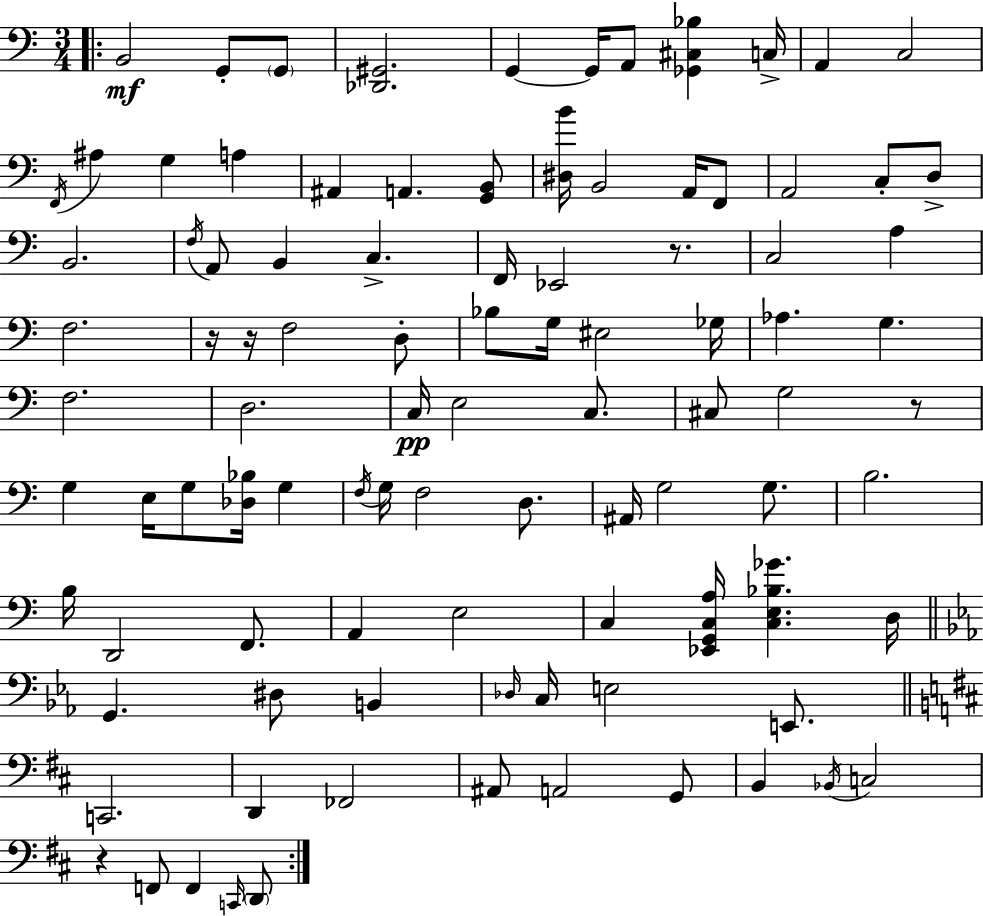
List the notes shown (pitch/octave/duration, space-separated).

B2/h G2/e G2/e [Db2,G#2]/h. G2/q G2/s A2/e [Gb2,C#3,Bb3]/q C3/s A2/q C3/h {F2/s} A#3/q G3/q A3/q A#2/q A2/q. [G2,B2]/e [D#3,B4]/s B2/h A2/s F2/e A2/h C3/e D3/e B2/h. {F3/s} A2/e B2/q C3/q. F2/s Eb2/h R/e. C3/h A3/q F3/h. R/s R/s F3/h D3/e Bb3/e G3/s E#3/h Gb3/s Ab3/q. G3/q. F3/h. D3/h. C3/s E3/h C3/e. C#3/e G3/h R/e G3/q E3/s G3/e [Db3,Bb3]/s G3/q {F3/s} G3/s F3/h D3/e. A#2/s G3/h G3/e. B3/h. B3/s D2/h F2/e. A2/q E3/h C3/q [Eb2,G2,C3,A3]/s [C3,E3,Bb3,Gb4]/q. D3/s G2/q. D#3/e B2/q {Db3/s} C3/s E3/h E2/e. C2/h. D2/q Fb2/h A#2/e A2/h G2/e B2/q {Bb2/s} C3/h R/q F2/e F2/q {C2/s} D2/e